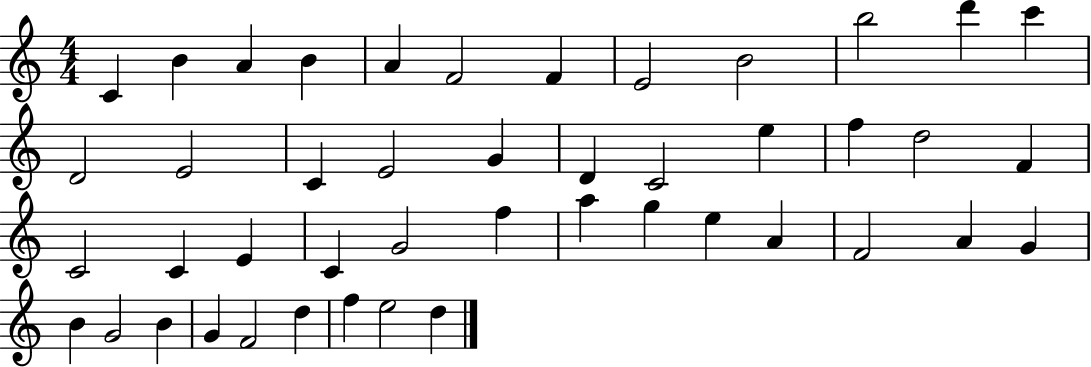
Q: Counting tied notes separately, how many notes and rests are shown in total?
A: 45